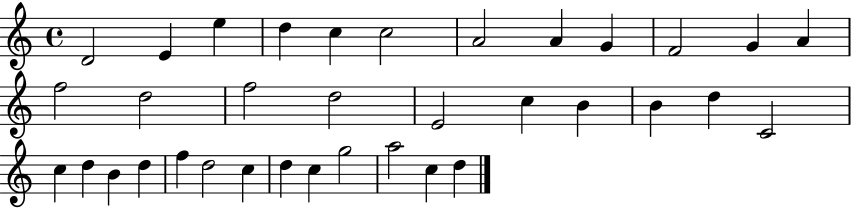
{
  \clef treble
  \time 4/4
  \defaultTimeSignature
  \key c \major
  d'2 e'4 e''4 | d''4 c''4 c''2 | a'2 a'4 g'4 | f'2 g'4 a'4 | \break f''2 d''2 | f''2 d''2 | e'2 c''4 b'4 | b'4 d''4 c'2 | \break c''4 d''4 b'4 d''4 | f''4 d''2 c''4 | d''4 c''4 g''2 | a''2 c''4 d''4 | \break \bar "|."
}